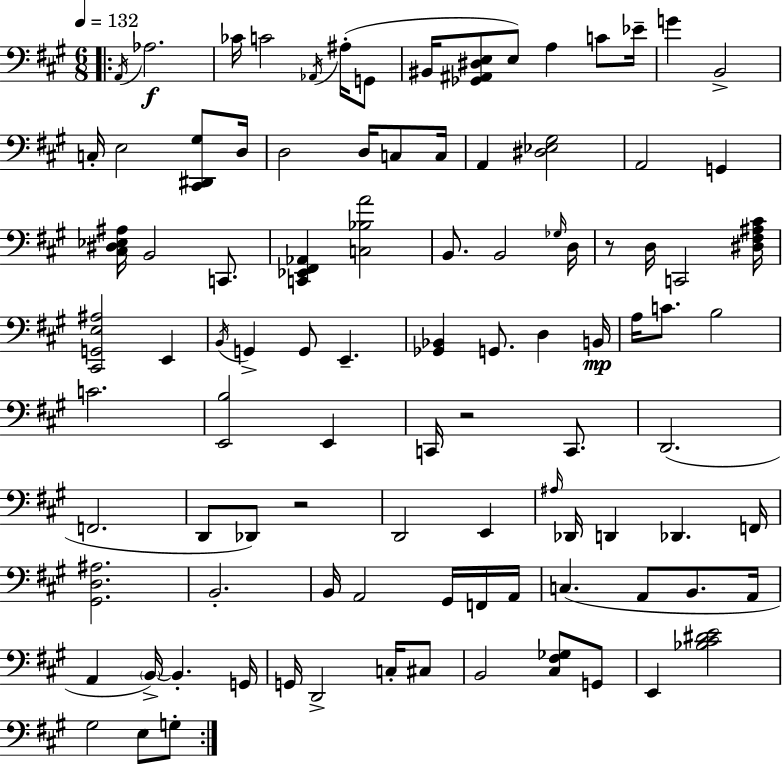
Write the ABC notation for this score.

X:1
T:
M:6/8
L:1/8
Q:1/4=132
K:A clef=bass
|: {/A,,/2} !f!_A,6 | _C/2 =C4 {/_A,,/2} (.^A,/2 =G,, | ^B,,/2 [_G,,^A,,^D,E,] E,) =A,2 =C !tenuto!_E/2 | =G2 !accent!B,,4 |
.=C,/2 E,4 [^C,,^D,,G,] =D,/2 | D,4 D,/2 =C, =C,/2 | A,,2 [^D,_E,G,]4 | A,,4 =G,,2 |
[C,^D,_E,^A,]/2 B,,4 =C,,3/2 | [=C,,_E,,F,,_A,,]2 [=C,_B,=A]4 | B,,3/2 B,,4 {_G,/2} D,/2 | z D,/2 =C,,4 [^D,F,^A,^C]/2 |
[C,,=G,,E,^A,]4 E,,2 | {/B,,/2} !accent!=G,,2 =G,, !tenuto!E,,3 | [_G,,_B,,]2 =G,,3/2 D,2 !mp!=B,,/2 | A,/2 =C3/2 B,4 |
=C6 | [E,,B,]4 E,,2 | =C,,/2 z4 =C,,3/2 | (D,,6 |
=F,,6 | D,, _D,,) z4 | D,,4 E,,2 | {^A,/2} _D,,/2 =D,,2 _D,,3 =F,,/2 |
[G,,D,^A,]6 | .B,,6 | B,,/2 A,,4 G,,/2 =F,,/2 A,,/2 | (=C,3 A,, B,,3/2 A,,/2 |
A,,2 !accent!B,,/2-) .B,,3 =G,,/2 | =G,,/2 !accent!D,,4 .=C,/2 ^C, | B,,4 [C,F,_G,] =G,, | E,,2 [_B,C^DE]4 |
G,4 E, .=G, :|